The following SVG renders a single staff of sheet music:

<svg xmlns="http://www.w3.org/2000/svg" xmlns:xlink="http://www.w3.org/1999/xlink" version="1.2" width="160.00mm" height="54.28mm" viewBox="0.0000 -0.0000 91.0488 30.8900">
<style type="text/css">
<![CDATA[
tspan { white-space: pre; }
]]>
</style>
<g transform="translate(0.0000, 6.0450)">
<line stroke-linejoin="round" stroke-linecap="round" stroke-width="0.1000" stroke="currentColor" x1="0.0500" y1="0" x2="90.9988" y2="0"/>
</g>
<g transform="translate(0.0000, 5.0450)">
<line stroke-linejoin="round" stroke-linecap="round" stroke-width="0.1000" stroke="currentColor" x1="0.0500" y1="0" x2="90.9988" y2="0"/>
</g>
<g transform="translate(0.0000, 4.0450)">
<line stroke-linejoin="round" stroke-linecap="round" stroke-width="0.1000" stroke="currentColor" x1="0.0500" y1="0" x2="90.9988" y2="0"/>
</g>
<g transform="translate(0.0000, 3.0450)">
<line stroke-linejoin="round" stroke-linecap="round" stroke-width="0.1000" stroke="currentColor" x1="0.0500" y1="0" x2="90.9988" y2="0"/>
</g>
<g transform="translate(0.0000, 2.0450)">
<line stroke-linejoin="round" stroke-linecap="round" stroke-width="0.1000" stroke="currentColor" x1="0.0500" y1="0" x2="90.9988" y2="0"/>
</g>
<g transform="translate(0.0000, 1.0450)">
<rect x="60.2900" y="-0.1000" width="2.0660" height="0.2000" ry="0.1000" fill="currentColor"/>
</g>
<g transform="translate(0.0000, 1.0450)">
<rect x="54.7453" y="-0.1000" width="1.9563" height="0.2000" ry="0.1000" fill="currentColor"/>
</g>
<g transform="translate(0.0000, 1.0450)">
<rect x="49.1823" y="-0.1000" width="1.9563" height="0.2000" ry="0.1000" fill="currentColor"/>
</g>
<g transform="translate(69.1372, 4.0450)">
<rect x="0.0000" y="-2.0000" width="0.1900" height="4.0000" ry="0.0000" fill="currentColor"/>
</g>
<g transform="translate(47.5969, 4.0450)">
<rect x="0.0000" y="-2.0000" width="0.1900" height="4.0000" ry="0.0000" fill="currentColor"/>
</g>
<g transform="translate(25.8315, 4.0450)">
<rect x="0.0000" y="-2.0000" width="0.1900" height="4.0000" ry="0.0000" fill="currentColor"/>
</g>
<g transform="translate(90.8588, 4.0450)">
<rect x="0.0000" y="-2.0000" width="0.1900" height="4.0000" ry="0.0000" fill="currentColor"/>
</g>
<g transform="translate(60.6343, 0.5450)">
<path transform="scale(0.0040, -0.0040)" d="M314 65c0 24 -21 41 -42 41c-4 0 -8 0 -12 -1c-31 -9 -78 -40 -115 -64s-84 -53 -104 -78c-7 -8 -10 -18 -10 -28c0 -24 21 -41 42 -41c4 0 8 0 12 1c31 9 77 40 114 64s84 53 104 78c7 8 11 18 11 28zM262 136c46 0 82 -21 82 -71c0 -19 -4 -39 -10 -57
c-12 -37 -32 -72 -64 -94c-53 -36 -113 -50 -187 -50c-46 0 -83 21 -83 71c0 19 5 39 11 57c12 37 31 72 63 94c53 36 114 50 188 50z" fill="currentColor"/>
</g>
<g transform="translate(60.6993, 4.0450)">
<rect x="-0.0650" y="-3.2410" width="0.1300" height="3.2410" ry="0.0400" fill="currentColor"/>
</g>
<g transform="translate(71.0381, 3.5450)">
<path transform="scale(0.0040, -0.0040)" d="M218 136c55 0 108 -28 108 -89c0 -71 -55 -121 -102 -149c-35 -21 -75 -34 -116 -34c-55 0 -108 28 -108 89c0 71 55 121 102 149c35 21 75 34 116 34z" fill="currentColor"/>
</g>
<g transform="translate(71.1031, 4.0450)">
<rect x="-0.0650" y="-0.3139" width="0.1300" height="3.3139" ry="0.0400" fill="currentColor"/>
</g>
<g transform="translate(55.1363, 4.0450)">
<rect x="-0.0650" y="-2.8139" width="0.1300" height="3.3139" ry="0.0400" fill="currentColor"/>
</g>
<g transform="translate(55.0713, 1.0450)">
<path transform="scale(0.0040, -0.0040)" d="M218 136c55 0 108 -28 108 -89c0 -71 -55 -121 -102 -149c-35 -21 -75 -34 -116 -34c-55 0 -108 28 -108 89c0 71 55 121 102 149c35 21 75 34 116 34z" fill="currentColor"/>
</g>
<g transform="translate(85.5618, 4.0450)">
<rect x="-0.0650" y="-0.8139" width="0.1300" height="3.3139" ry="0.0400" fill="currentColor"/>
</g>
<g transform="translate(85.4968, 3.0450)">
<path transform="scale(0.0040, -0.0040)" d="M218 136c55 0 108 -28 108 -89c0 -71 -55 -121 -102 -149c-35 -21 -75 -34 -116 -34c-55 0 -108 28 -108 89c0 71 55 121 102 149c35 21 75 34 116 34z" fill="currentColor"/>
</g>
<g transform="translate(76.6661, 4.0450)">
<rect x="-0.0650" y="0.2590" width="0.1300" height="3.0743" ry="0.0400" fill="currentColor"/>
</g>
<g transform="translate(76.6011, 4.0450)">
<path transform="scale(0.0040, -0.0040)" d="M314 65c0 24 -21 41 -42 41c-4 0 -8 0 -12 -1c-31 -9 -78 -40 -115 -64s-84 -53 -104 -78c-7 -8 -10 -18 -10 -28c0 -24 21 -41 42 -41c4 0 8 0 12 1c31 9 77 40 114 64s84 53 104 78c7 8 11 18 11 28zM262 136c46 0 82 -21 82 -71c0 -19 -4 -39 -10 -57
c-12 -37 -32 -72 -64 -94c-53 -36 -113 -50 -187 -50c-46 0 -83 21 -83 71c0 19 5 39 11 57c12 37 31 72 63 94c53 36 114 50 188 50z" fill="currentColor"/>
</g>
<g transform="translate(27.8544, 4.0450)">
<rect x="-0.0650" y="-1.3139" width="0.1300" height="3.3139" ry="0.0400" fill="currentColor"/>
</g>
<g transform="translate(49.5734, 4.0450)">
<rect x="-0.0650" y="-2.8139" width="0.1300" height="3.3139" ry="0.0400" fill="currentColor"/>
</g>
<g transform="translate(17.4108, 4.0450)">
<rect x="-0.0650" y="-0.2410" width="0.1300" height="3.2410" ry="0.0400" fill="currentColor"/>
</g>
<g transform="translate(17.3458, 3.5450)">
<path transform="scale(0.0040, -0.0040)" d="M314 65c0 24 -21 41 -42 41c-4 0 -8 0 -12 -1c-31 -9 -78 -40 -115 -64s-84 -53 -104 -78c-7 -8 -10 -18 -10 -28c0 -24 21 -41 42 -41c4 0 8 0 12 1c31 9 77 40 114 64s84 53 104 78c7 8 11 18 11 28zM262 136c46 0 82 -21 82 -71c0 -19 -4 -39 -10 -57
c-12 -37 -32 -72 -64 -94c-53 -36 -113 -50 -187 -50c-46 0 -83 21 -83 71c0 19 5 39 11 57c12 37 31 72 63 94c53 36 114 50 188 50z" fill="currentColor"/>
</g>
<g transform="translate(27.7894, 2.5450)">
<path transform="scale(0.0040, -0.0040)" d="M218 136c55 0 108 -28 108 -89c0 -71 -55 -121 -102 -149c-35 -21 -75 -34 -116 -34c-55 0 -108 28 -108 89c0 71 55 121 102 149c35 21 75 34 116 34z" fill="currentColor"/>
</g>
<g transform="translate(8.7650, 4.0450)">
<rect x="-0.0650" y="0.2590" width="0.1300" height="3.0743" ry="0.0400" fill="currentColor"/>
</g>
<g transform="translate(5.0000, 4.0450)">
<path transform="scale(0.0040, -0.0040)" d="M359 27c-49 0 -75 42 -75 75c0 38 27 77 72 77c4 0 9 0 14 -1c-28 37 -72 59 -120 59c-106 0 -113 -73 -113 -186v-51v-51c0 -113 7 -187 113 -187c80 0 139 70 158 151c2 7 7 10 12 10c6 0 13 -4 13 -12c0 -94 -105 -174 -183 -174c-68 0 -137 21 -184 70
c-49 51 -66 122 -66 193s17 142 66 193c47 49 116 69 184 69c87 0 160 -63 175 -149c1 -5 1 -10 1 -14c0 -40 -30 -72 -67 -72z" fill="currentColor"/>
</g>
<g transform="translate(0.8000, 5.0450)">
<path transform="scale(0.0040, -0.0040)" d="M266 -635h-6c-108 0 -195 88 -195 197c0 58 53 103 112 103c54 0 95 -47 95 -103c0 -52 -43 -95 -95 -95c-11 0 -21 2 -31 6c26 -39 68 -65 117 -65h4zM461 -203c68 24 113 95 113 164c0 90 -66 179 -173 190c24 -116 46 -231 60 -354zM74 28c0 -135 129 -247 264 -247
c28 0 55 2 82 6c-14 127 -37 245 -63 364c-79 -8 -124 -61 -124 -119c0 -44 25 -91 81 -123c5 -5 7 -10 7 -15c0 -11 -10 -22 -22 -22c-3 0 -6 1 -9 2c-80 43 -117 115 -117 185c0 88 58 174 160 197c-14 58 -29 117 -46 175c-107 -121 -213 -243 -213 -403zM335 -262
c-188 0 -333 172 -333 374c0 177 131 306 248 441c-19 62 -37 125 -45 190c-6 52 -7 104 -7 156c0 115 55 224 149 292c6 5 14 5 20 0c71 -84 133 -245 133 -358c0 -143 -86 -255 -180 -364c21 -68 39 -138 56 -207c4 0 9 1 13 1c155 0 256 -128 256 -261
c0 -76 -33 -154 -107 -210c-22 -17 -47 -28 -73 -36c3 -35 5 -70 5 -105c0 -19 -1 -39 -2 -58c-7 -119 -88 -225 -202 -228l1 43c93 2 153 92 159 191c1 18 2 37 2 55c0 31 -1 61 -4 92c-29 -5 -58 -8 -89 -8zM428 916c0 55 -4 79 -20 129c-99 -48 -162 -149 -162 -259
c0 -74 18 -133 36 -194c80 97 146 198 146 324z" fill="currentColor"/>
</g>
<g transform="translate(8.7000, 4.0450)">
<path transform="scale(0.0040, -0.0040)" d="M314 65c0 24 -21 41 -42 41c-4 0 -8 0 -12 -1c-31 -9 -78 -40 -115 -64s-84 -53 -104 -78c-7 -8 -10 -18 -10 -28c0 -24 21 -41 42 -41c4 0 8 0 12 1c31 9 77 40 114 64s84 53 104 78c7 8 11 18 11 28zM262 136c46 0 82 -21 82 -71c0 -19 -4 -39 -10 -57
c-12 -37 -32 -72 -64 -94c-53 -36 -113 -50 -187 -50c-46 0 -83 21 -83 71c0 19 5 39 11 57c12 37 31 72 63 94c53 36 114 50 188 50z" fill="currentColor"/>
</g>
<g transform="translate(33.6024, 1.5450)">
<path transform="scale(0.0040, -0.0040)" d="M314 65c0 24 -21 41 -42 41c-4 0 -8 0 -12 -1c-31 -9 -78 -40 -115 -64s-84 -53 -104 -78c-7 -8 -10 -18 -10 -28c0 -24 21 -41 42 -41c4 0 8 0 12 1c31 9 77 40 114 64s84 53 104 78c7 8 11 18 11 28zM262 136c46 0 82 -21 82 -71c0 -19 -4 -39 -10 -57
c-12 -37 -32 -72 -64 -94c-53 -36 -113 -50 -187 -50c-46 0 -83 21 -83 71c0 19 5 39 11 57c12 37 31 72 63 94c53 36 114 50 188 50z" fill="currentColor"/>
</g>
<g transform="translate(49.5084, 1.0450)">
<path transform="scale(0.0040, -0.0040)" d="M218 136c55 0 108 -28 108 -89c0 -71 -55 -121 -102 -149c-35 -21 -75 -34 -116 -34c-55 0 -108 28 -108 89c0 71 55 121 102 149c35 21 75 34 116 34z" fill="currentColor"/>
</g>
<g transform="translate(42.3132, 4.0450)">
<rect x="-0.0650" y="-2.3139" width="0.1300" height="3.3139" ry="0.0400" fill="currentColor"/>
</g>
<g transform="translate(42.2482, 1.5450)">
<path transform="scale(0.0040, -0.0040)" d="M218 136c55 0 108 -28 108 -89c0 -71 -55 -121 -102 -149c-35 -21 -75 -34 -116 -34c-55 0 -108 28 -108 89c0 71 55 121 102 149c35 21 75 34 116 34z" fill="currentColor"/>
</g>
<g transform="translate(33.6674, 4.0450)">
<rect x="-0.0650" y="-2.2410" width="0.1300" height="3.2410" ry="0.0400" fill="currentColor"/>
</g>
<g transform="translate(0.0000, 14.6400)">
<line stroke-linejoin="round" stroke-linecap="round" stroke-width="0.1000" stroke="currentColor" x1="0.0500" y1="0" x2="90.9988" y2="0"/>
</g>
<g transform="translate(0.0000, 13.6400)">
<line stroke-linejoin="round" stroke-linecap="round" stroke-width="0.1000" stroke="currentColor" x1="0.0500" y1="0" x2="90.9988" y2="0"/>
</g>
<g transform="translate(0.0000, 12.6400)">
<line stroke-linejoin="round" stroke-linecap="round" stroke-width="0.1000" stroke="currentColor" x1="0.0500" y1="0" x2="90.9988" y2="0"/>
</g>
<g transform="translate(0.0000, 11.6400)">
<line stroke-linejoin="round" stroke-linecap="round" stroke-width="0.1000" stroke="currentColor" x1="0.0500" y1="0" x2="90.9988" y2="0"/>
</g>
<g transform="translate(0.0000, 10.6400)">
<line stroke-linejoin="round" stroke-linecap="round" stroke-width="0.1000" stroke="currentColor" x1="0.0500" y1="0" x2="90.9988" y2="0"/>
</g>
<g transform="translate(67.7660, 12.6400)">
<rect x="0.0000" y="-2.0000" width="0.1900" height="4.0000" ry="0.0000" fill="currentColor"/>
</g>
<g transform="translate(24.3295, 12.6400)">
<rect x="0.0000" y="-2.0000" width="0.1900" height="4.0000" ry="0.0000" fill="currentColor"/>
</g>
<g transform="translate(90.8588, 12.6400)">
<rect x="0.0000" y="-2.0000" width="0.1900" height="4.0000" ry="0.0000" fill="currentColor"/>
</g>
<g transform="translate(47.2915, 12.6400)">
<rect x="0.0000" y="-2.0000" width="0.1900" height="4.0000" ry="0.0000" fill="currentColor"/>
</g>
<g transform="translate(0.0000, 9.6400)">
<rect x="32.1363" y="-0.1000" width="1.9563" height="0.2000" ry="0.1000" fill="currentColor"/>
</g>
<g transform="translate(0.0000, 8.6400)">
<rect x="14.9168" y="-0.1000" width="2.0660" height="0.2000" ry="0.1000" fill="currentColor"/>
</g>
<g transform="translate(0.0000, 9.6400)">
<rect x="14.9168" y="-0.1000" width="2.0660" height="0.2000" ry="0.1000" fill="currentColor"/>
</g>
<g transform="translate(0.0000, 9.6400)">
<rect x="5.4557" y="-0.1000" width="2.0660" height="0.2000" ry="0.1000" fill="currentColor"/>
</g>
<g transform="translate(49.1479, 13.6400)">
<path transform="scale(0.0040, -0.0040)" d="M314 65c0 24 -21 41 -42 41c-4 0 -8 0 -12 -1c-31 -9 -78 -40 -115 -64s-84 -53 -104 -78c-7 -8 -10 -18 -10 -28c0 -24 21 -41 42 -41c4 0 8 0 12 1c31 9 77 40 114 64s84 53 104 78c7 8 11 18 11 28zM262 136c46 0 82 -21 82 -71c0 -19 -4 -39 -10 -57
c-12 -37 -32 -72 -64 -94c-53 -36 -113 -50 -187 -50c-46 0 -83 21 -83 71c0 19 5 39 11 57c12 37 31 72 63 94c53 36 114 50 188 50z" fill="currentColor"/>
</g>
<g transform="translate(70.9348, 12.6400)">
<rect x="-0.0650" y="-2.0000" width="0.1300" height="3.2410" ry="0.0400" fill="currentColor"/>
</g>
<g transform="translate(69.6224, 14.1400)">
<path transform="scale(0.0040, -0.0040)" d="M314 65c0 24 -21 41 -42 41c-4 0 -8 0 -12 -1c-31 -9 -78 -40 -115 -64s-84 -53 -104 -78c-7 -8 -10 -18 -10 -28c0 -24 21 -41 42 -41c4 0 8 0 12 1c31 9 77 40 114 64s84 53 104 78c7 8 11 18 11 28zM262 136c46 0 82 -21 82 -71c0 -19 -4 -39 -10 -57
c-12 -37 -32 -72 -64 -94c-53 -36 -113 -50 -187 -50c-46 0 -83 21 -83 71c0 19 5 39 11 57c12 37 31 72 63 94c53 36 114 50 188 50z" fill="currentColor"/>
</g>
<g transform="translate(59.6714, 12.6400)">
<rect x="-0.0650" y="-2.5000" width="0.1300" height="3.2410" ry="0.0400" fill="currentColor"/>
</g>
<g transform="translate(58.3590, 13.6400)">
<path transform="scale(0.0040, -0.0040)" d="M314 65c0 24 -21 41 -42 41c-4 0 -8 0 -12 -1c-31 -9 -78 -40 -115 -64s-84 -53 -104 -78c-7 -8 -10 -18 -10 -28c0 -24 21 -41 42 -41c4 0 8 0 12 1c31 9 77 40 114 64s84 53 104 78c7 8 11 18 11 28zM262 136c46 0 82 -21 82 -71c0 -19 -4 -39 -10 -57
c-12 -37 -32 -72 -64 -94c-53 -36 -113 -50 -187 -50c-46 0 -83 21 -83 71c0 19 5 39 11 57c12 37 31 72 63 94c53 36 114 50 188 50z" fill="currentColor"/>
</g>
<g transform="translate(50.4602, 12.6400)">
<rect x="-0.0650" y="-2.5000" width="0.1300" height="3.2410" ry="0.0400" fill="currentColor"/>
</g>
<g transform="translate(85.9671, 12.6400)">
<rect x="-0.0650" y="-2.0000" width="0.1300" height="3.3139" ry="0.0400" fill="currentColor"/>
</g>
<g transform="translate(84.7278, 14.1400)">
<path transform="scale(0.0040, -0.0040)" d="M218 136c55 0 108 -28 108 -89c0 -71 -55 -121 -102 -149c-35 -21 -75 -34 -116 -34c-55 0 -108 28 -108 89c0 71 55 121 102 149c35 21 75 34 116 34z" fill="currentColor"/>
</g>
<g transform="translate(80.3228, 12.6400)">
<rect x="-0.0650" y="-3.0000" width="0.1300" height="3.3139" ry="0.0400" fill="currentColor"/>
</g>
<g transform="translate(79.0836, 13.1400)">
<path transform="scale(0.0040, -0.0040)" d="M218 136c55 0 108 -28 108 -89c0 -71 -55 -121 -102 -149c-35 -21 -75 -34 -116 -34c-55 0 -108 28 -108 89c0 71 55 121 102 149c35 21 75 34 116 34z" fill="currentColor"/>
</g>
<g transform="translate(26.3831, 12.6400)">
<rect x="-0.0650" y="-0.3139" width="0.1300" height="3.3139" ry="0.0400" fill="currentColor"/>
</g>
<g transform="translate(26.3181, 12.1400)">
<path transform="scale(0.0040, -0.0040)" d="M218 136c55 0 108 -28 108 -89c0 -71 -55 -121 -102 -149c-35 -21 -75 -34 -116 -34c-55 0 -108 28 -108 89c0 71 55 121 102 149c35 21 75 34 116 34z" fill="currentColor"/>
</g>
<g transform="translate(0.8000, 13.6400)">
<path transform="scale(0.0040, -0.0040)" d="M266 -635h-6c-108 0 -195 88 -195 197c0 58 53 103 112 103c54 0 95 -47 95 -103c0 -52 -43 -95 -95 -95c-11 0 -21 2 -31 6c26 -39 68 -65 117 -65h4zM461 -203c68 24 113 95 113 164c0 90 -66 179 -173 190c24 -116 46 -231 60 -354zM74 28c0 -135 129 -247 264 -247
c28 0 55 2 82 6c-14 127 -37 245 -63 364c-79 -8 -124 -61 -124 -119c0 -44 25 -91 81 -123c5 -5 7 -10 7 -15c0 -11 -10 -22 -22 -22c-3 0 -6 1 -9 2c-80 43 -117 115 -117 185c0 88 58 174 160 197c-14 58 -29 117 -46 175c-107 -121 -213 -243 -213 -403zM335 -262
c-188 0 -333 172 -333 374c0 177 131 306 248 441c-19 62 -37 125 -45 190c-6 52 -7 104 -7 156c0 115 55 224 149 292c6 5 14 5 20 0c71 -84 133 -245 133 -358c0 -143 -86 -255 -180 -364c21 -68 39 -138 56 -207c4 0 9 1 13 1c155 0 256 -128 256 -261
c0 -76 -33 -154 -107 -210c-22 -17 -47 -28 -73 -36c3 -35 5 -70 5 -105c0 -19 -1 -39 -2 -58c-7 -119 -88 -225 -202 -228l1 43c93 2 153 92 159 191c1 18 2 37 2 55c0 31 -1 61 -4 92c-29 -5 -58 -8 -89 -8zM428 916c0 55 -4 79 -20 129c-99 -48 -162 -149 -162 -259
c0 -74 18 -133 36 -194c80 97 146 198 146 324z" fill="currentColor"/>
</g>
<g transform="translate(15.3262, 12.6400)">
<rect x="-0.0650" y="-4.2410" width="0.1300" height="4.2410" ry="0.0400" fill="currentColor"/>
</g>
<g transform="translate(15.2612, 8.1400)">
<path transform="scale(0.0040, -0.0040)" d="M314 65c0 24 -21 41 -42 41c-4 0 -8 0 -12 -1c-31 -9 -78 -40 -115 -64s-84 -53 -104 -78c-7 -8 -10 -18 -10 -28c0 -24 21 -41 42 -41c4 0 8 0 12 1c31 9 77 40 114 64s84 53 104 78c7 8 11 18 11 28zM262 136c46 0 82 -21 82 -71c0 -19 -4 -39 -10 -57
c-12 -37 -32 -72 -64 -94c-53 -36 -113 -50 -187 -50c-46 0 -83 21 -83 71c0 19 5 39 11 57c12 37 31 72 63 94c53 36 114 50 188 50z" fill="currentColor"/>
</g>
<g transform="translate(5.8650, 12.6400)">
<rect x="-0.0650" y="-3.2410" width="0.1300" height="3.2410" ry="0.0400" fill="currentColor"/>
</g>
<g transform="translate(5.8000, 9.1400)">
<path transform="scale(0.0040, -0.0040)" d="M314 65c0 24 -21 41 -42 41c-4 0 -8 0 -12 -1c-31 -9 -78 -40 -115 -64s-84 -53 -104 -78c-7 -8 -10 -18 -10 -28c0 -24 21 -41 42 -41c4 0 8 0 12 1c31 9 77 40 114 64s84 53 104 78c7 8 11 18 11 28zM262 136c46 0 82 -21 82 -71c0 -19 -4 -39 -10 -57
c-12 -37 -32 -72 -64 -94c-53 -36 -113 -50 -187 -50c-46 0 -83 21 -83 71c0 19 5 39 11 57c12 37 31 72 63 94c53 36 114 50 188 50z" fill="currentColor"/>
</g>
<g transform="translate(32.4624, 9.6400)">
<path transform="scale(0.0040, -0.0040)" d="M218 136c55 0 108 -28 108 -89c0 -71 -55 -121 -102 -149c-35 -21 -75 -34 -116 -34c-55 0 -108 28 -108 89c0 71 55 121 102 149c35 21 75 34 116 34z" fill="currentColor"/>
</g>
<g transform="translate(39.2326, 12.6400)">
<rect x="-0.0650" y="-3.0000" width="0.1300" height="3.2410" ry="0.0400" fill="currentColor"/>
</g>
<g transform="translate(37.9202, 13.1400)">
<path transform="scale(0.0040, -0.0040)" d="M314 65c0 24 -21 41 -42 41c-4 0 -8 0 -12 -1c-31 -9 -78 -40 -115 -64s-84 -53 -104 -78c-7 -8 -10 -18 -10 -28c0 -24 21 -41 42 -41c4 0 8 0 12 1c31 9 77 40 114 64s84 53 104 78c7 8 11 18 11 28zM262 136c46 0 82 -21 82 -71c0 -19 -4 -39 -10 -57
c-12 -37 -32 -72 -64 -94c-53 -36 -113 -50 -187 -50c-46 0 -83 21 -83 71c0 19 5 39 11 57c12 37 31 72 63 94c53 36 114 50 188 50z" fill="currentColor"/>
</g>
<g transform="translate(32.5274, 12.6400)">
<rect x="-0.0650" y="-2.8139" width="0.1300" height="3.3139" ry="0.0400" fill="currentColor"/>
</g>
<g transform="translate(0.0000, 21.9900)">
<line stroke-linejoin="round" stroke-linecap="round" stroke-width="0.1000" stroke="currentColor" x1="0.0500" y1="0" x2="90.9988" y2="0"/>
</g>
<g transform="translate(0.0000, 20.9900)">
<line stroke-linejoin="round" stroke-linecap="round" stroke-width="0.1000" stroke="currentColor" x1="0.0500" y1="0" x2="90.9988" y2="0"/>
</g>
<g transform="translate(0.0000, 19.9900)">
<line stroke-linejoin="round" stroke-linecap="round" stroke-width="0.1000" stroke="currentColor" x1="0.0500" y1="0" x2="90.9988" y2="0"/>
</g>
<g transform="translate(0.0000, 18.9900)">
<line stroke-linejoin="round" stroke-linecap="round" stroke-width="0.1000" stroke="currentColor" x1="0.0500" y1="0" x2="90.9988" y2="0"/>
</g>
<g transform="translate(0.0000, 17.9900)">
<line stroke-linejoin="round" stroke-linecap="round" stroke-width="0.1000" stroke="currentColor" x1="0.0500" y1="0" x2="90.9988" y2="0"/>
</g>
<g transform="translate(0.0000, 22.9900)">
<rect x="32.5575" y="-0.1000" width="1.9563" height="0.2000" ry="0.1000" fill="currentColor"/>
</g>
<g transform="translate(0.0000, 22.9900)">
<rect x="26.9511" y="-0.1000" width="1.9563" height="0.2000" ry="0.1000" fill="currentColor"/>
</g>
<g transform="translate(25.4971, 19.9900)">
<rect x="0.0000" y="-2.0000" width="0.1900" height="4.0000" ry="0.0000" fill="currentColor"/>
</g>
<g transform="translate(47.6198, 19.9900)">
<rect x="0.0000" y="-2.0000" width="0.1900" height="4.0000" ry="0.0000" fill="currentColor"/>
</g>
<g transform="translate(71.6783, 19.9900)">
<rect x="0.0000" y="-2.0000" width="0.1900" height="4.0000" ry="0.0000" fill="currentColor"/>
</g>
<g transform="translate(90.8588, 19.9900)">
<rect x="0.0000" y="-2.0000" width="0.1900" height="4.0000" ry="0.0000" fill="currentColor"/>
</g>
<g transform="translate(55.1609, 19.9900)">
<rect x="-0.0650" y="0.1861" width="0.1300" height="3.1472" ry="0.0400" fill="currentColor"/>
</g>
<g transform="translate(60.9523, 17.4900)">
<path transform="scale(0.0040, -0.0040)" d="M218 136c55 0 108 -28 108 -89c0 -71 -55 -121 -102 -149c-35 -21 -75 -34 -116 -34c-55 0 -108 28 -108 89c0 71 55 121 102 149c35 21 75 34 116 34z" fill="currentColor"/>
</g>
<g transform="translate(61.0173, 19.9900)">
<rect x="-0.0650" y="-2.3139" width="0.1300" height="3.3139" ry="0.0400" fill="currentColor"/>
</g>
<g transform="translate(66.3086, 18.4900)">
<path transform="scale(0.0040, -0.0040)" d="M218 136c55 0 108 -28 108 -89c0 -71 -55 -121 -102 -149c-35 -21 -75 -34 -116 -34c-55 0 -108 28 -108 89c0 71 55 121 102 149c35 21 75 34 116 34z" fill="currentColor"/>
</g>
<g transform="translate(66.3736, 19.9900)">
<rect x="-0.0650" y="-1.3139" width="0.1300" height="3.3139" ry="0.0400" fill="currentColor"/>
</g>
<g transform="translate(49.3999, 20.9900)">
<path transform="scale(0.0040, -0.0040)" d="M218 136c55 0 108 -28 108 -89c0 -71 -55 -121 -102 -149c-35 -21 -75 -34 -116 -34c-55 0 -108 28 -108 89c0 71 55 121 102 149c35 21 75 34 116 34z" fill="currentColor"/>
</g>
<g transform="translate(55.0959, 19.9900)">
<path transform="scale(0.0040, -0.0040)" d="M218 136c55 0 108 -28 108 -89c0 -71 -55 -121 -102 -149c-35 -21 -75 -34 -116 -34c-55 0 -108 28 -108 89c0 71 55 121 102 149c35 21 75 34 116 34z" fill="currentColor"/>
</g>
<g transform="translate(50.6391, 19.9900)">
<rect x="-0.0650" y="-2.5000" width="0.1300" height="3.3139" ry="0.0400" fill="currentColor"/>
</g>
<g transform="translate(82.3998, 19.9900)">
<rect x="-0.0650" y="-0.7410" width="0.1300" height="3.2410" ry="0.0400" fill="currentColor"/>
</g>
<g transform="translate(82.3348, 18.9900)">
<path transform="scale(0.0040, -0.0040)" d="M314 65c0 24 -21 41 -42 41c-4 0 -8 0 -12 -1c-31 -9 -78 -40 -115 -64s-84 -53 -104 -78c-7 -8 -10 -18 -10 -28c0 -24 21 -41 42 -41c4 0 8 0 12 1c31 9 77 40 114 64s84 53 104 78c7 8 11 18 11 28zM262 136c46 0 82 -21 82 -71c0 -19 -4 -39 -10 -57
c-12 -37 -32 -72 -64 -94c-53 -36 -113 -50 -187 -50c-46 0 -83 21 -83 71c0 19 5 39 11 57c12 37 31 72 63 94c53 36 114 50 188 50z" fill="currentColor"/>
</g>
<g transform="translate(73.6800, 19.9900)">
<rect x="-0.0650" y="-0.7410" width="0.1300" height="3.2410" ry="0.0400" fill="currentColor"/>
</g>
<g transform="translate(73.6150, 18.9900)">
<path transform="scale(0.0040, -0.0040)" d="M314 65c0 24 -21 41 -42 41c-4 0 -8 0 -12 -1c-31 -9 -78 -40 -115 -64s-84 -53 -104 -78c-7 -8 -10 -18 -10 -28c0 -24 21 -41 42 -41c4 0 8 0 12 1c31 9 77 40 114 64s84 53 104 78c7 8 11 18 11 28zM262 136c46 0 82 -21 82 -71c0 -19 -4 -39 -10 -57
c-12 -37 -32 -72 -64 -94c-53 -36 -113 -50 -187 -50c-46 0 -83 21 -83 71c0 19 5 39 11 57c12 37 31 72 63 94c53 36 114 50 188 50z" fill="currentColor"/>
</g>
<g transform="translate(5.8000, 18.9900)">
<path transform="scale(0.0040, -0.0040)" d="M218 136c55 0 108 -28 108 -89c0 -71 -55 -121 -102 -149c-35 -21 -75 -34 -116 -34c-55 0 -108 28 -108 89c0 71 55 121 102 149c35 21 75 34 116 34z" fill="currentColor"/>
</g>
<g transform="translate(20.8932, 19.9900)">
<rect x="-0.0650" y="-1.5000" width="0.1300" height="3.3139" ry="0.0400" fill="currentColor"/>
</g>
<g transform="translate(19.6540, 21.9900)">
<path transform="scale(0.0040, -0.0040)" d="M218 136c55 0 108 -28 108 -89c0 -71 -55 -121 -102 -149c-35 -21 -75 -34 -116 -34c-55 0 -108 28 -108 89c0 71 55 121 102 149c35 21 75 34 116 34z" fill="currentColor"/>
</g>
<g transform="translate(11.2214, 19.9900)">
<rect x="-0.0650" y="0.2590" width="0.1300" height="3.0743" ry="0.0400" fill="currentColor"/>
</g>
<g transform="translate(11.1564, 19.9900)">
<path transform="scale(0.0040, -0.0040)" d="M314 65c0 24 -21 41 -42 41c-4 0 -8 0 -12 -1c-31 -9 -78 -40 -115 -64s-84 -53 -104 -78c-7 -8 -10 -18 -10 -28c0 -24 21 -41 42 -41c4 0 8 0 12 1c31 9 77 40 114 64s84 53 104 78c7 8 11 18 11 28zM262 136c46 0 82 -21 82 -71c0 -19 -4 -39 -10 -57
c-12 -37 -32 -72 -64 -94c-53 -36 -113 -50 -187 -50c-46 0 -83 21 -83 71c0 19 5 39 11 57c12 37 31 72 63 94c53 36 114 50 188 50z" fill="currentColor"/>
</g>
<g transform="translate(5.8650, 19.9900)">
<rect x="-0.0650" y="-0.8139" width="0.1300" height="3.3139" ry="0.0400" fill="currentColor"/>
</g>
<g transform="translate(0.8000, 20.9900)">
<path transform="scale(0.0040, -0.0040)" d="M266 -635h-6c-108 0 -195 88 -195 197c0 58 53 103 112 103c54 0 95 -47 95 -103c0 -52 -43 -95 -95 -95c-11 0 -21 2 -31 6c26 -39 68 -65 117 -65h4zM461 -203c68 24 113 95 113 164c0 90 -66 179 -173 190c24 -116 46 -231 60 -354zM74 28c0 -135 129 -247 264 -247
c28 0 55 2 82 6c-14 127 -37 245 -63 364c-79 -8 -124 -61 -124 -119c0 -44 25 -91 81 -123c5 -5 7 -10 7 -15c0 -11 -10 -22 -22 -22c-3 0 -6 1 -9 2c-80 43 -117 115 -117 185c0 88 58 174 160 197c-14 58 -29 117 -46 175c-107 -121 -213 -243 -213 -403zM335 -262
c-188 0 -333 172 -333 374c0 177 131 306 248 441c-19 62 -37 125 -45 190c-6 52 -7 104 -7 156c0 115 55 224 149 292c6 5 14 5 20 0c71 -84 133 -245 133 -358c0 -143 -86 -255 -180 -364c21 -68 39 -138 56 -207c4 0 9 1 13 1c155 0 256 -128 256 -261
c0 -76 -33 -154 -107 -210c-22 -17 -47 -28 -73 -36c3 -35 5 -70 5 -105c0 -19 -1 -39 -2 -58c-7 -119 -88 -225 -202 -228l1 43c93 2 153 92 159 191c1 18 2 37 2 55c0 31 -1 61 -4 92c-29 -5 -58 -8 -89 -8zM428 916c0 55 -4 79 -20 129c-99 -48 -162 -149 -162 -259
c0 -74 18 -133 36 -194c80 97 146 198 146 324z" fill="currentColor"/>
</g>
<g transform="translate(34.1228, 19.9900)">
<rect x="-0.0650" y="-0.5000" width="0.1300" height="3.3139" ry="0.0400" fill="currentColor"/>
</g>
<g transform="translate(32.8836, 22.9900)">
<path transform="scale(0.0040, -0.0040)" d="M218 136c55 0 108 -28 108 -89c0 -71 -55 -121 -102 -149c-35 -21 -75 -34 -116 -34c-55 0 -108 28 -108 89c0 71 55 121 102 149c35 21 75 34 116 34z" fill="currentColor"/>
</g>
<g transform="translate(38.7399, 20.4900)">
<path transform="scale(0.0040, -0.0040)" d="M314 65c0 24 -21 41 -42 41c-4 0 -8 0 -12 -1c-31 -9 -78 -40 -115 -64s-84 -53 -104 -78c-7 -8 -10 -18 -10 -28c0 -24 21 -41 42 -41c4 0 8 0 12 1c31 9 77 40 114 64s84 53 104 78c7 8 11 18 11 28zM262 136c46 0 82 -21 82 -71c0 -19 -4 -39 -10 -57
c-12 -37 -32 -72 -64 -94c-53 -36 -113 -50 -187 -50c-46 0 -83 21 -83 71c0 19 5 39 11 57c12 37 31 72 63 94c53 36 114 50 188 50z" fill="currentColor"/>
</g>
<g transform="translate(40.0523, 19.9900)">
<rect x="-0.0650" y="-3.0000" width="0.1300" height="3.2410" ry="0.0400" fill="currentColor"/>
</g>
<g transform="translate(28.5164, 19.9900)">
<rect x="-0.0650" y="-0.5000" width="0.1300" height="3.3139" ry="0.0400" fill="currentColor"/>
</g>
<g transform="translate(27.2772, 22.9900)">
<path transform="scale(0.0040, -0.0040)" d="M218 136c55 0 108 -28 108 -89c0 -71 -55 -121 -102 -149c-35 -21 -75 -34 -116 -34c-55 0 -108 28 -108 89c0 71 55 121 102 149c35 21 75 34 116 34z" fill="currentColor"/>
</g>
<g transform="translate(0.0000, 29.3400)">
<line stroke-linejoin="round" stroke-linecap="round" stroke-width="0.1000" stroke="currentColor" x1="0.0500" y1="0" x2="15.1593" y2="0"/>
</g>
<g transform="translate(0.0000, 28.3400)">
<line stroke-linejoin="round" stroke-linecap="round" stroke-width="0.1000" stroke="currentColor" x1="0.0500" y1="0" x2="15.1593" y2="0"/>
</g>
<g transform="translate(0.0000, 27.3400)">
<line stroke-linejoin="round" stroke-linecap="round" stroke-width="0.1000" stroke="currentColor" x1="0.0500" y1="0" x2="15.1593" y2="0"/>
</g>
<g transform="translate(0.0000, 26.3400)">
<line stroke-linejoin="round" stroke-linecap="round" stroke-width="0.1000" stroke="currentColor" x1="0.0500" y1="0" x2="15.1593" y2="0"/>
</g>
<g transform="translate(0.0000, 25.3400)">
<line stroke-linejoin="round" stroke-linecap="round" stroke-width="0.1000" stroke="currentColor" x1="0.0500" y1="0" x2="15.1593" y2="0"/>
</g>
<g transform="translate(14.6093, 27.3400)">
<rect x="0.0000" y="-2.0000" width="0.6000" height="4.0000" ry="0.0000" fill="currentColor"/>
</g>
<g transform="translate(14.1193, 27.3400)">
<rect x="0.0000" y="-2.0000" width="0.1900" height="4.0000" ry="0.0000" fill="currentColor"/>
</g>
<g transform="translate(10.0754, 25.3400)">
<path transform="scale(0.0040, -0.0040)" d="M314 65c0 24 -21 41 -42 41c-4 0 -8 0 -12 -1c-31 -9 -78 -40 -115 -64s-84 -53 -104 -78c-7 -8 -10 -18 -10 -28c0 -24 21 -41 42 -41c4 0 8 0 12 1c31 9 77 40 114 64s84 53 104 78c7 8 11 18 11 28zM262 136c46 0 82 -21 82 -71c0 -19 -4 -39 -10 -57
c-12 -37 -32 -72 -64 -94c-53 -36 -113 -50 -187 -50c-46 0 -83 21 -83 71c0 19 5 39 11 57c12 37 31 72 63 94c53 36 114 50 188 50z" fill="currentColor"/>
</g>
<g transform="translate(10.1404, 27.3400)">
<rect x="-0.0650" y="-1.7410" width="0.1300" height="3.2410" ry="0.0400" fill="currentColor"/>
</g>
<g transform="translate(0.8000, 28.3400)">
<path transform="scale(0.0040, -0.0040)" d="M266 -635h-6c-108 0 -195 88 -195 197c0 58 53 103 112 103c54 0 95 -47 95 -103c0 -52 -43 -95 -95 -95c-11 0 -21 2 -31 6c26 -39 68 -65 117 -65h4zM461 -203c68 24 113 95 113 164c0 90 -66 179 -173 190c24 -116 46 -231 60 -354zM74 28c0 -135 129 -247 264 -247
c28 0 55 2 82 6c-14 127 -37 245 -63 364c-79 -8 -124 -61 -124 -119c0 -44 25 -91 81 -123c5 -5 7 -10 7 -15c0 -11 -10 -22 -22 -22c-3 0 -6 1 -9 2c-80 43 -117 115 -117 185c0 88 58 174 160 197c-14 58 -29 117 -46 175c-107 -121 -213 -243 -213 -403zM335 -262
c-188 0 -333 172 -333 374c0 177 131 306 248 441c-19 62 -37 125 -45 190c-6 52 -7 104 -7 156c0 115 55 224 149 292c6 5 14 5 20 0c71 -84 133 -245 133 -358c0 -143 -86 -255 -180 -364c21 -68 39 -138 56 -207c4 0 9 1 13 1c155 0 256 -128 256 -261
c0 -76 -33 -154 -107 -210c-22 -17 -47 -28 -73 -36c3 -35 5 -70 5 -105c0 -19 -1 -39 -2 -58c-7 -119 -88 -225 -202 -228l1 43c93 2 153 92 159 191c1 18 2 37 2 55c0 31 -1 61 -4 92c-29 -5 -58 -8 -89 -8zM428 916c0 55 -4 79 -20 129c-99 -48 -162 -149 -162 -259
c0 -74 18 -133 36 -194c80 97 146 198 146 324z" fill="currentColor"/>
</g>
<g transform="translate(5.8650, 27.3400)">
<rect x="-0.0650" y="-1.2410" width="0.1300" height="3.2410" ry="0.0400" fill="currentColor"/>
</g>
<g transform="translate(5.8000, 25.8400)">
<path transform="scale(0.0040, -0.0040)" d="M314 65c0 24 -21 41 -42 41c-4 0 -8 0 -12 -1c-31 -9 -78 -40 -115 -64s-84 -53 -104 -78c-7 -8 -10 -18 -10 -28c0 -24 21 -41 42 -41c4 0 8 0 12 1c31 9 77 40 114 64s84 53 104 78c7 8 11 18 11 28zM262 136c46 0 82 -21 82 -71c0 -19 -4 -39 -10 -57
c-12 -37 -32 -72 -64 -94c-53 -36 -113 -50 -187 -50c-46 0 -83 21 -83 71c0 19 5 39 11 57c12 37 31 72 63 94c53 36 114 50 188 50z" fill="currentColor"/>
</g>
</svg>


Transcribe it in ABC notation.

X:1
T:
M:C
L:1/8
K:C
B4 c4 | e2 g4 g2 | a2 a2 b4 | c2 B4 d2 |
b4 d'4 | c2 a2 A4 | G4 G4 | F4 A2 F2 |
d2 B4 E2 | C2 C2 A4 | G2 B2 g2 e2 | d4 d4 |
e4 f4 |]